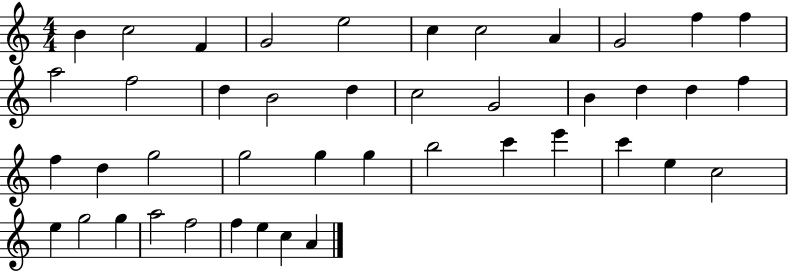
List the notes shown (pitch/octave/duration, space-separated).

B4/q C5/h F4/q G4/h E5/h C5/q C5/h A4/q G4/h F5/q F5/q A5/h F5/h D5/q B4/h D5/q C5/h G4/h B4/q D5/q D5/q F5/q F5/q D5/q G5/h G5/h G5/q G5/q B5/h C6/q E6/q C6/q E5/q C5/h E5/q G5/h G5/q A5/h F5/h F5/q E5/q C5/q A4/q